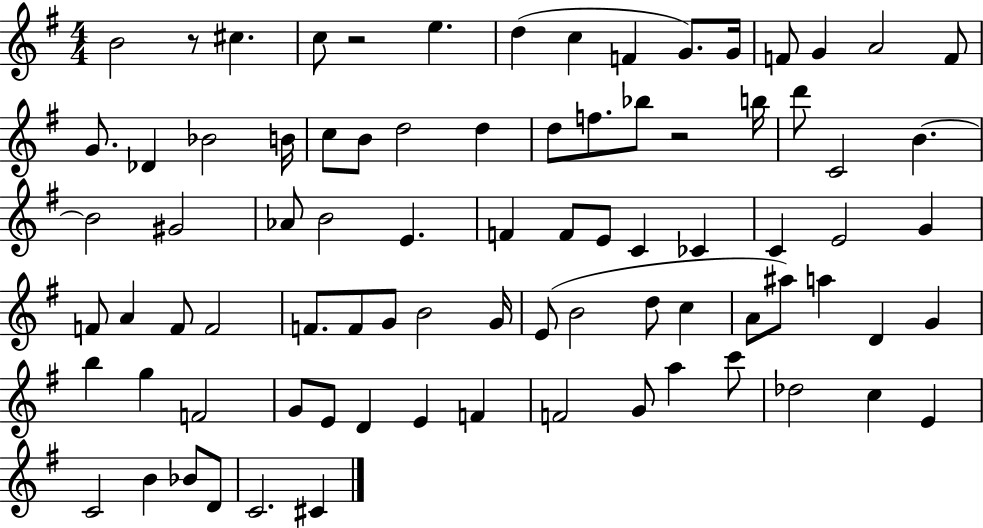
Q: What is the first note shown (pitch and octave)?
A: B4